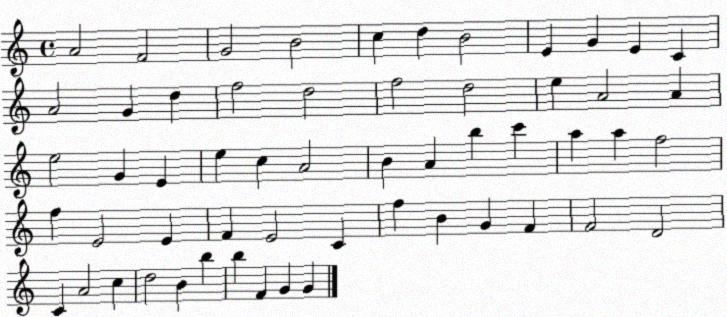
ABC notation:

X:1
T:
M:C
L:1/8
K:C
A4 F4 | G4 B4 | c2 d2 B4 | E2 G2 E2 C2 |
A4 G2 d2 | f4 d4 | f4 d4 | e2 A4 A2 |
e4 G2 E2 | e2 c2 A4 | B2 A2 b2 c'2 | a2 a2 f4 |
f2 E4 E2 | F2 E4 C2 | f2 B2 G2 F2 | F4 D4 |
C2 A4 c2 | d4 B2 b2 | b2 F2 G2 G2 |]